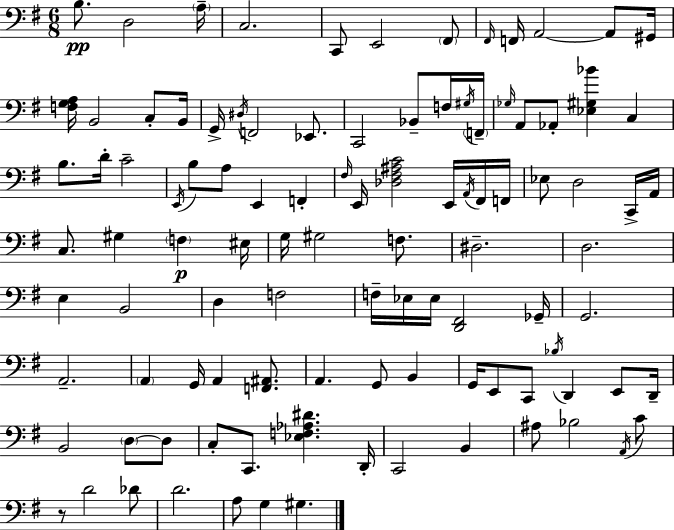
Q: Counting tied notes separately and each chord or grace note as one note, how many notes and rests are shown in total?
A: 103